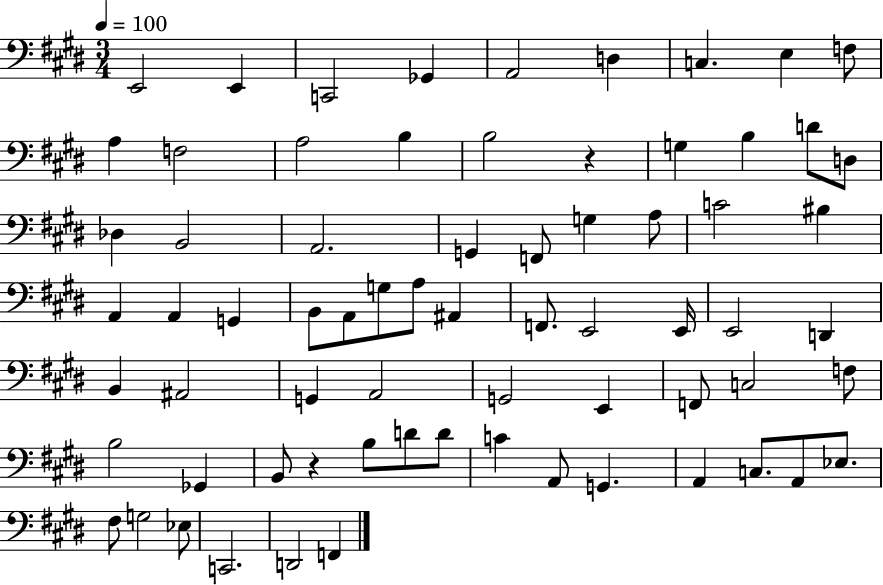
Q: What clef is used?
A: bass